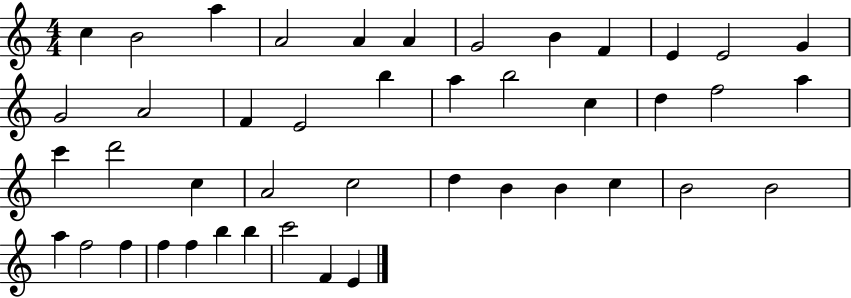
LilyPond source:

{
  \clef treble
  \numericTimeSignature
  \time 4/4
  \key c \major
  c''4 b'2 a''4 | a'2 a'4 a'4 | g'2 b'4 f'4 | e'4 e'2 g'4 | \break g'2 a'2 | f'4 e'2 b''4 | a''4 b''2 c''4 | d''4 f''2 a''4 | \break c'''4 d'''2 c''4 | a'2 c''2 | d''4 b'4 b'4 c''4 | b'2 b'2 | \break a''4 f''2 f''4 | f''4 f''4 b''4 b''4 | c'''2 f'4 e'4 | \bar "|."
}